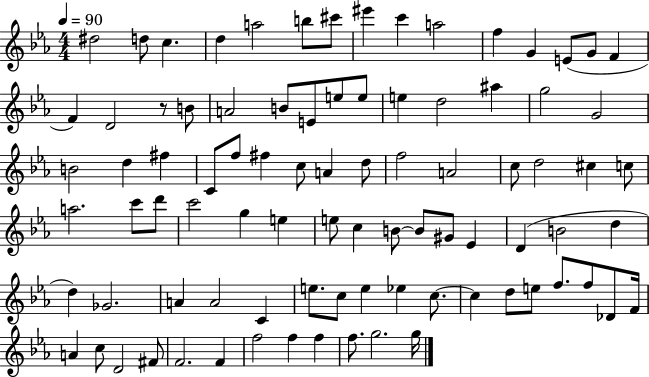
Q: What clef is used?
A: treble